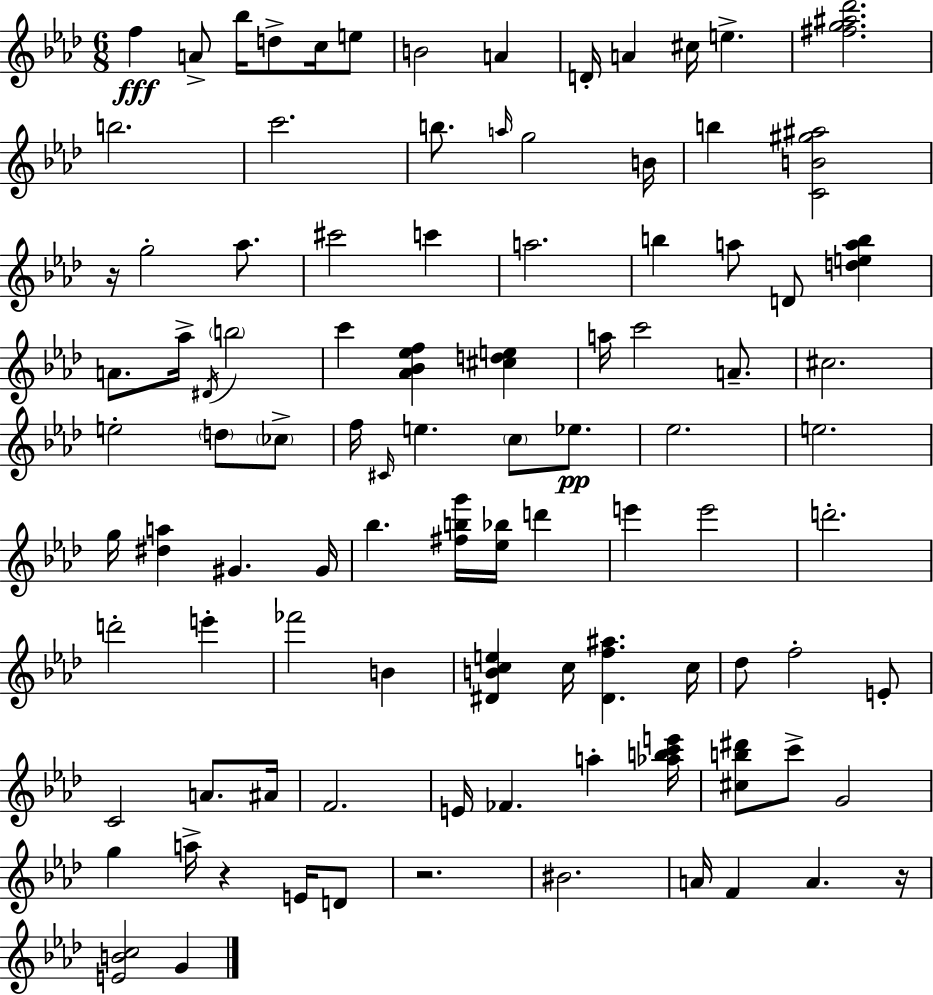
F5/q A4/e Bb5/s D5/e C5/s E5/e B4/h A4/q D4/s A4/q C#5/s E5/q. [F#5,G5,A#5,Db6]/h. B5/h. C6/h. B5/e. {A5/s} G5/h B4/s B5/q [C4,B4,G#5,A#5]/h R/s G5/h Ab5/e. C#6/h C6/q A5/h. B5/q A5/e D4/e [D5,E5,A5,B5]/q A4/e. Ab5/s {D#4/s} B5/h C6/q [Ab4,Bb4,Eb5,F5]/q [C#5,D5,E5]/q A5/s C6/h A4/e. C#5/h. E5/h D5/e Cb5/e F5/s {C#4/s} E5/q. C5/e Eb5/e. Eb5/h. E5/h. G5/s [D#5,A5]/q G#4/q. G#4/s Bb5/q. [F#5,B5,G6]/s [Eb5,Bb5]/s D6/q E6/q E6/h D6/h. D6/h E6/q Fb6/h B4/q [D#4,B4,C5,E5]/q C5/s [D#4,F5,A#5]/q. C5/s Db5/e F5/h E4/e C4/h A4/e. A#4/s F4/h. E4/s Fb4/q. A5/q [Ab5,B5,C6,E6]/s [C#5,B5,D#6]/e C6/e G4/h G5/q A5/s R/q E4/s D4/e R/h. B#4/h. A4/s F4/q A4/q. R/s [E4,B4,C5]/h G4/q